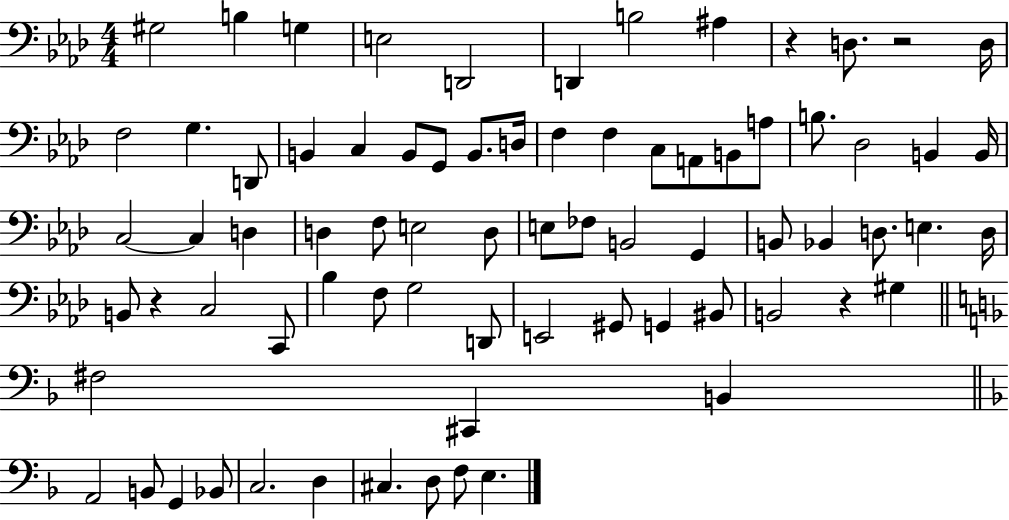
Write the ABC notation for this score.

X:1
T:
M:4/4
L:1/8
K:Ab clef=bass
^G,4 =B,2 =G,2 | =E,4 =D,,4 | =D,,2 =B,4 ^A,2 | z2 =D,3/2 z4 =D,/2 |
F,4 G,3 =D,, | =B,,2 C,2 =B,, G,, =B,,3/2 =D,/2 | F,2 F,2 C, =A,, =B,, =A, | =B,3/2 D,4 =B,,2 =B,,/2 |
C,4- C,2 =D,2 | =D,2 F, =E,4 =D, | =E, _F, =B,,4 G,,2 | =B,, _B,,2 =D,3/2 =E,3 =D,/2 |
=B,, z2 C,4 C,, | B,2 F, G,4 =D,, | =E,,4 ^G,, =G,,2 ^B,, | =B,,4 z2 ^G,2 ||
K:Dm clef=bass
^F,4 ^C,,2 =B,,2 ||
K:Dm clef=bass
A,,4 =B,, G,,2 _B,, | C,6 D,2 | ^C,3 D, F, E,3 |]